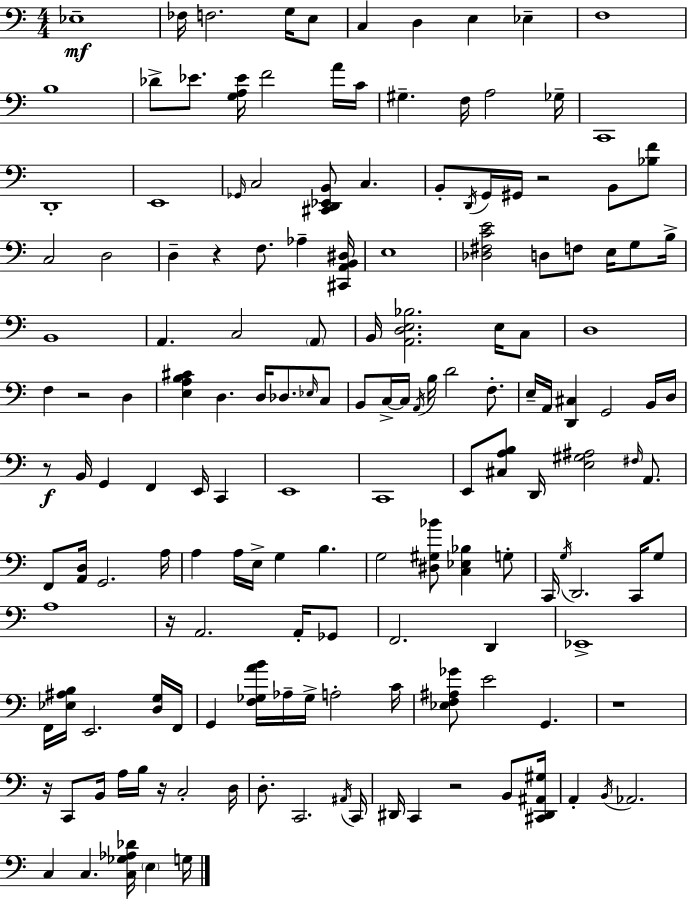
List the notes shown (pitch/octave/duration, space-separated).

Eb3/w Fb3/s F3/h. G3/s E3/e C3/q D3/q E3/q Eb3/q F3/w B3/w Db4/e Eb4/e. [G3,A3,Eb4]/s F4/h A4/s C4/s G#3/q. F3/s A3/h Gb3/s C2/w D2/w E2/w {Gb2/s} C3/h [C#2,D2,Eb2,B2]/e C3/q. B2/e {D2/s} G2/s G#2/s R/h B2/e [Bb3,F4]/e C3/h D3/h D3/q R/q F3/e. Ab3/q [C#2,A2,B2,D#3]/s E3/w [Db3,F#3,C4,E4]/h D3/e F3/e E3/s G3/e B3/s B2/w A2/q. C3/h A2/e B2/s [A2,D3,E3,Bb3]/h. E3/s C3/e D3/w F3/q R/h D3/q [E3,A3,B3,C#4]/q D3/q. D3/s Db3/e. {Eb3/s} C3/e B2/e C3/s C3/s {A2/s} B3/s D4/h F3/e. E3/s A2/s [D2,C#3]/q G2/h B2/s D3/s R/e B2/s G2/q F2/q E2/s C2/q E2/w C2/w E2/e [C#3,A3,B3]/e D2/s [E3,G#3,A#3]/h {F#3/s} A2/e. F2/e [A2,D3]/s G2/h. A3/s A3/q A3/s E3/s G3/q B3/q. G3/h [D#3,G#3,Bb4]/e [C3,Eb3,Bb3]/q G3/e C2/s {G3/s} D2/h. C2/s G3/e A3/w R/s A2/h. A2/s Gb2/e F2/h. D2/q Eb2/w F2/s [Eb3,A#3,B3]/s E2/h. [D3,G3]/s F2/s G2/q [F3,Gb3,A4,B4]/s Ab3/s Gb3/s A3/h C4/s [Eb3,F3,A#3,Gb4]/e E4/h G2/q. R/w R/s C2/e B2/s A3/s B3/s R/s C3/h D3/s D3/e. C2/h. {A#2/s} C2/s D#2/s C2/q R/h B2/e [C#2,D#2,A#2,G#3]/s A2/q {B2/s} Ab2/h. C3/q C3/q. [C3,Gb3,Ab3,Db4]/s E3/q G3/s